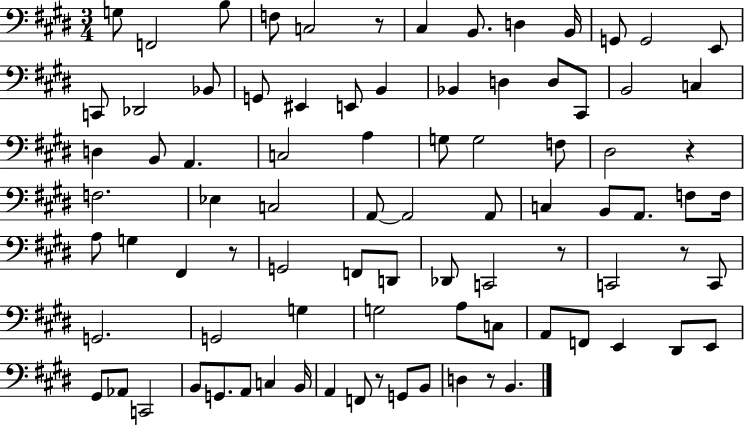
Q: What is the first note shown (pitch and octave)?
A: G3